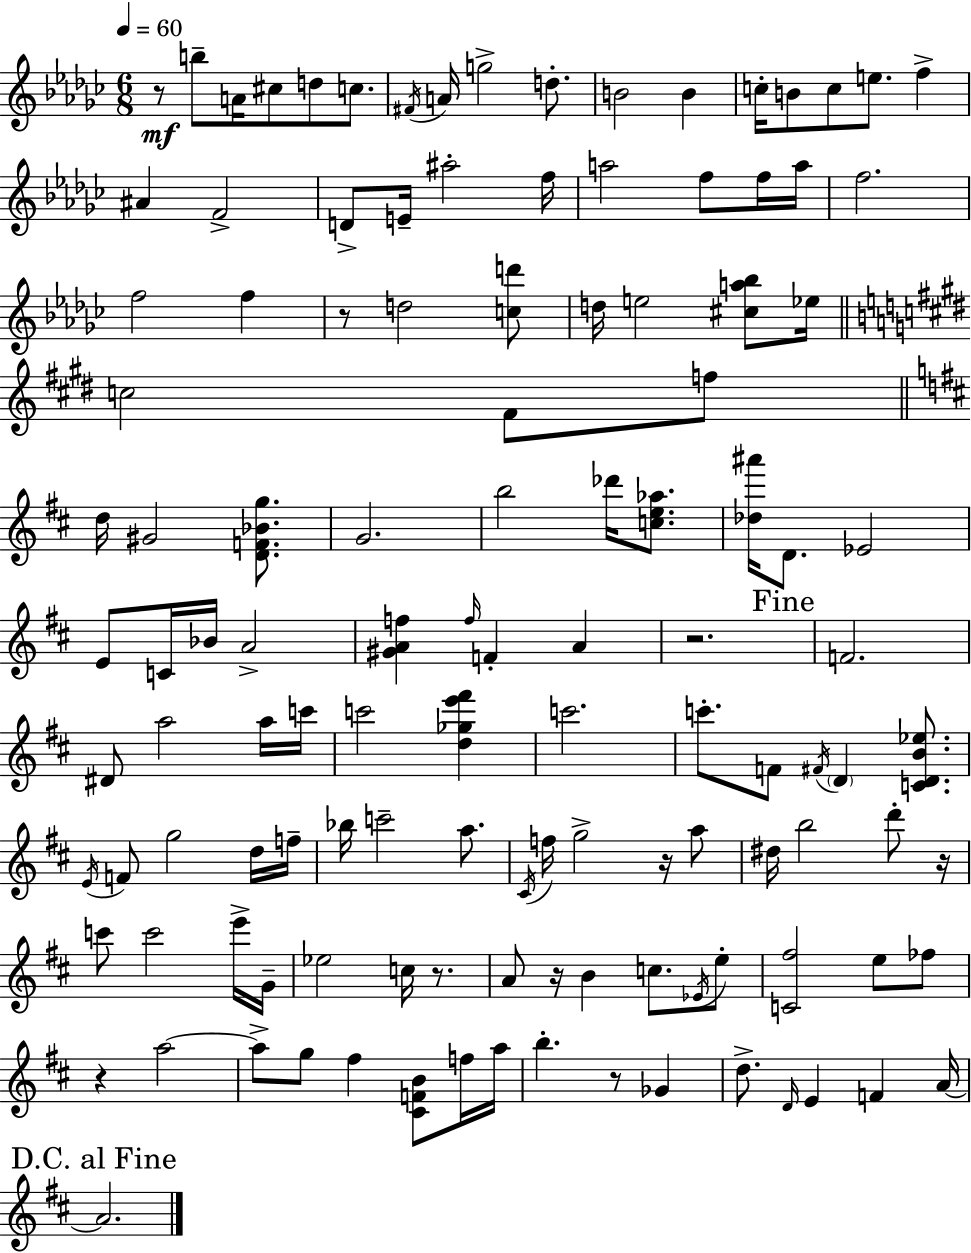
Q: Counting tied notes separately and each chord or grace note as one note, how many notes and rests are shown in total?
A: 122